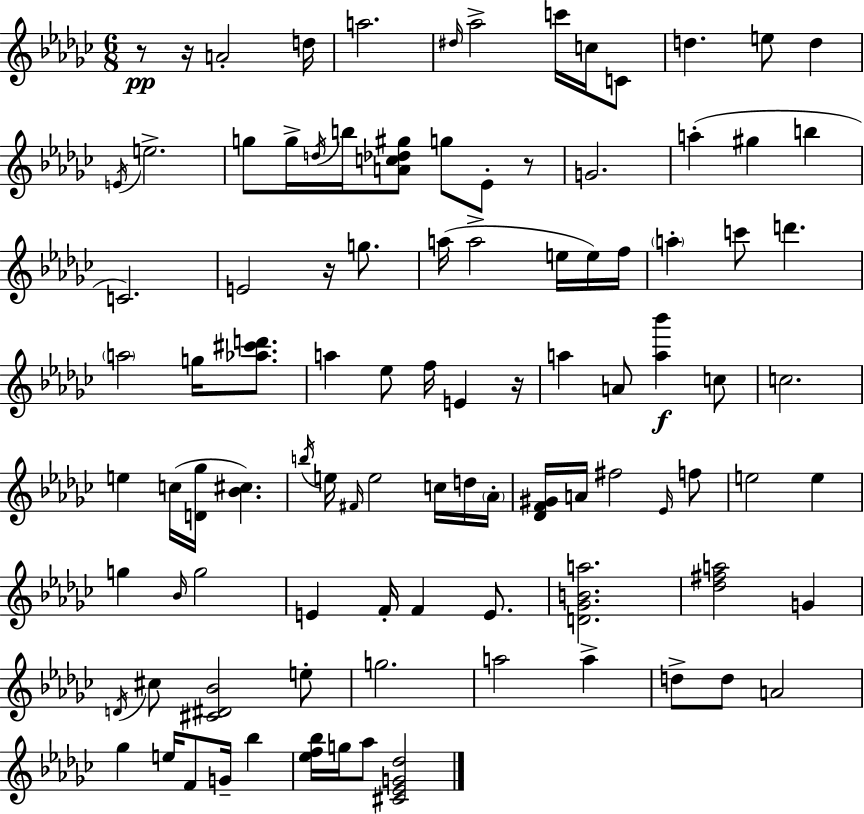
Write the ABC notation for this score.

X:1
T:
M:6/8
L:1/8
K:Ebm
!pp!z z/2 .=A4 =d/2 | =a6 | {^d/2} !accent!a4 =c'/2 =c/2 =C | =d3 =e =d2 |
{/=E/2} !accent!=e6 | =g !accent!=g/2 {/=d/2} =b/2 [=A=c_d^g] =g .E z | =G6 | (.=a2 ^g2 =b2 |
=C6) | =E4 z/2 =g3/2 | (=a/2 !accent!=a4 =e/2 =e/2) f/2 | .=a2 =c' =d'3 |
=a4 =g/2 [_a^c'=d']3/2 | =a2 e f/2 =E2 z/2 | =a2 =A !f![=ab']2 =c | =c6 |
=e2 (=c/2 [=Dg]/2 [B^c]3) | {/=b/2} =e/2 {^F/2} =e4 =c/2 =d/2 .A/2 | [DF^G]/2 =A/2 ^f4 {E/2} =f | =e4 =e2 |
=g2 {B/2} =g4 | =E2 .F/2 F2 =E3/2 | [=DG=B=a]6 | [d^f=a]4 =G2 |
{/=D/2} ^c [^C^DB]4 .=e | =g6 | =a4 !accent!=a2 | !accent!=d =d =A4 |
g2 =e/2 F !tenuto!=G/2 b2 | [efb]/2 =g/2 a [^CE=Gd]4 |]